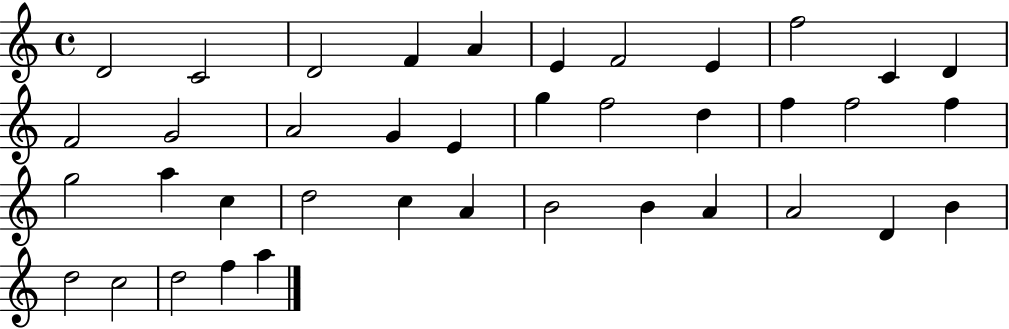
D4/h C4/h D4/h F4/q A4/q E4/q F4/h E4/q F5/h C4/q D4/q F4/h G4/h A4/h G4/q E4/q G5/q F5/h D5/q F5/q F5/h F5/q G5/h A5/q C5/q D5/h C5/q A4/q B4/h B4/q A4/q A4/h D4/q B4/q D5/h C5/h D5/h F5/q A5/q